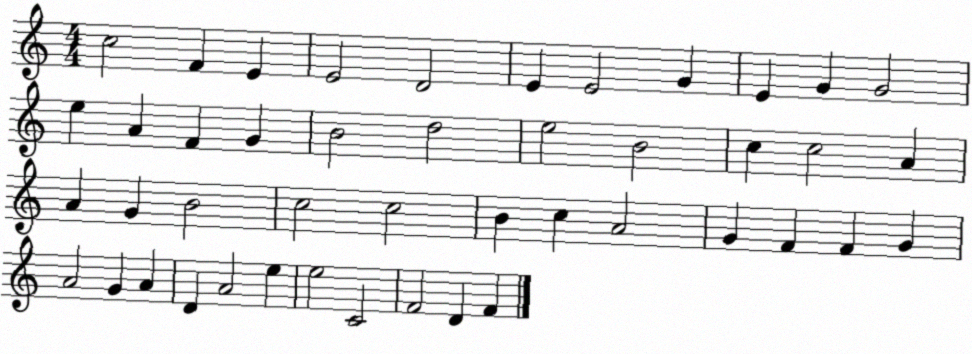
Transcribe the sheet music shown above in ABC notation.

X:1
T:
M:4/4
L:1/8
K:C
c4 F2 E2 | E4 D4 | E2 E4 G2 | E2 G2 G4 |
e2 A2 F2 G2 | B4 d4 | e4 B4 | c2 c4 A2 |
A2 G2 B4 | c4 c4 | B2 c2 A4 | G2 F2 F2 G2 |
A4 G2 A2 | D2 A4 e2 | e4 C4 | F4 D2 F2 |]